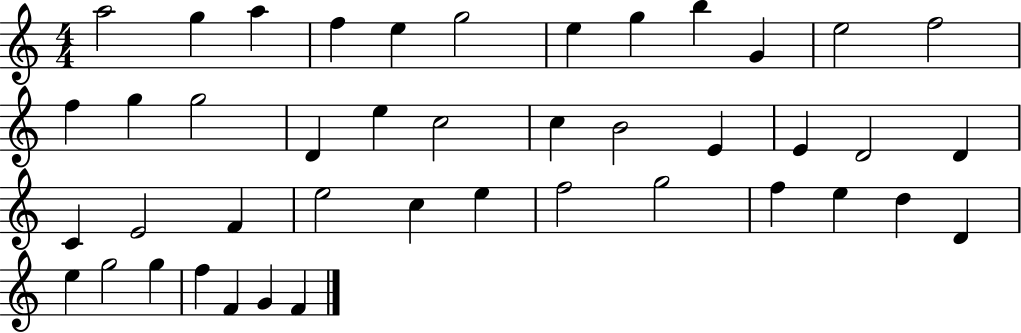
{
  \clef treble
  \numericTimeSignature
  \time 4/4
  \key c \major
  a''2 g''4 a''4 | f''4 e''4 g''2 | e''4 g''4 b''4 g'4 | e''2 f''2 | \break f''4 g''4 g''2 | d'4 e''4 c''2 | c''4 b'2 e'4 | e'4 d'2 d'4 | \break c'4 e'2 f'4 | e''2 c''4 e''4 | f''2 g''2 | f''4 e''4 d''4 d'4 | \break e''4 g''2 g''4 | f''4 f'4 g'4 f'4 | \bar "|."
}